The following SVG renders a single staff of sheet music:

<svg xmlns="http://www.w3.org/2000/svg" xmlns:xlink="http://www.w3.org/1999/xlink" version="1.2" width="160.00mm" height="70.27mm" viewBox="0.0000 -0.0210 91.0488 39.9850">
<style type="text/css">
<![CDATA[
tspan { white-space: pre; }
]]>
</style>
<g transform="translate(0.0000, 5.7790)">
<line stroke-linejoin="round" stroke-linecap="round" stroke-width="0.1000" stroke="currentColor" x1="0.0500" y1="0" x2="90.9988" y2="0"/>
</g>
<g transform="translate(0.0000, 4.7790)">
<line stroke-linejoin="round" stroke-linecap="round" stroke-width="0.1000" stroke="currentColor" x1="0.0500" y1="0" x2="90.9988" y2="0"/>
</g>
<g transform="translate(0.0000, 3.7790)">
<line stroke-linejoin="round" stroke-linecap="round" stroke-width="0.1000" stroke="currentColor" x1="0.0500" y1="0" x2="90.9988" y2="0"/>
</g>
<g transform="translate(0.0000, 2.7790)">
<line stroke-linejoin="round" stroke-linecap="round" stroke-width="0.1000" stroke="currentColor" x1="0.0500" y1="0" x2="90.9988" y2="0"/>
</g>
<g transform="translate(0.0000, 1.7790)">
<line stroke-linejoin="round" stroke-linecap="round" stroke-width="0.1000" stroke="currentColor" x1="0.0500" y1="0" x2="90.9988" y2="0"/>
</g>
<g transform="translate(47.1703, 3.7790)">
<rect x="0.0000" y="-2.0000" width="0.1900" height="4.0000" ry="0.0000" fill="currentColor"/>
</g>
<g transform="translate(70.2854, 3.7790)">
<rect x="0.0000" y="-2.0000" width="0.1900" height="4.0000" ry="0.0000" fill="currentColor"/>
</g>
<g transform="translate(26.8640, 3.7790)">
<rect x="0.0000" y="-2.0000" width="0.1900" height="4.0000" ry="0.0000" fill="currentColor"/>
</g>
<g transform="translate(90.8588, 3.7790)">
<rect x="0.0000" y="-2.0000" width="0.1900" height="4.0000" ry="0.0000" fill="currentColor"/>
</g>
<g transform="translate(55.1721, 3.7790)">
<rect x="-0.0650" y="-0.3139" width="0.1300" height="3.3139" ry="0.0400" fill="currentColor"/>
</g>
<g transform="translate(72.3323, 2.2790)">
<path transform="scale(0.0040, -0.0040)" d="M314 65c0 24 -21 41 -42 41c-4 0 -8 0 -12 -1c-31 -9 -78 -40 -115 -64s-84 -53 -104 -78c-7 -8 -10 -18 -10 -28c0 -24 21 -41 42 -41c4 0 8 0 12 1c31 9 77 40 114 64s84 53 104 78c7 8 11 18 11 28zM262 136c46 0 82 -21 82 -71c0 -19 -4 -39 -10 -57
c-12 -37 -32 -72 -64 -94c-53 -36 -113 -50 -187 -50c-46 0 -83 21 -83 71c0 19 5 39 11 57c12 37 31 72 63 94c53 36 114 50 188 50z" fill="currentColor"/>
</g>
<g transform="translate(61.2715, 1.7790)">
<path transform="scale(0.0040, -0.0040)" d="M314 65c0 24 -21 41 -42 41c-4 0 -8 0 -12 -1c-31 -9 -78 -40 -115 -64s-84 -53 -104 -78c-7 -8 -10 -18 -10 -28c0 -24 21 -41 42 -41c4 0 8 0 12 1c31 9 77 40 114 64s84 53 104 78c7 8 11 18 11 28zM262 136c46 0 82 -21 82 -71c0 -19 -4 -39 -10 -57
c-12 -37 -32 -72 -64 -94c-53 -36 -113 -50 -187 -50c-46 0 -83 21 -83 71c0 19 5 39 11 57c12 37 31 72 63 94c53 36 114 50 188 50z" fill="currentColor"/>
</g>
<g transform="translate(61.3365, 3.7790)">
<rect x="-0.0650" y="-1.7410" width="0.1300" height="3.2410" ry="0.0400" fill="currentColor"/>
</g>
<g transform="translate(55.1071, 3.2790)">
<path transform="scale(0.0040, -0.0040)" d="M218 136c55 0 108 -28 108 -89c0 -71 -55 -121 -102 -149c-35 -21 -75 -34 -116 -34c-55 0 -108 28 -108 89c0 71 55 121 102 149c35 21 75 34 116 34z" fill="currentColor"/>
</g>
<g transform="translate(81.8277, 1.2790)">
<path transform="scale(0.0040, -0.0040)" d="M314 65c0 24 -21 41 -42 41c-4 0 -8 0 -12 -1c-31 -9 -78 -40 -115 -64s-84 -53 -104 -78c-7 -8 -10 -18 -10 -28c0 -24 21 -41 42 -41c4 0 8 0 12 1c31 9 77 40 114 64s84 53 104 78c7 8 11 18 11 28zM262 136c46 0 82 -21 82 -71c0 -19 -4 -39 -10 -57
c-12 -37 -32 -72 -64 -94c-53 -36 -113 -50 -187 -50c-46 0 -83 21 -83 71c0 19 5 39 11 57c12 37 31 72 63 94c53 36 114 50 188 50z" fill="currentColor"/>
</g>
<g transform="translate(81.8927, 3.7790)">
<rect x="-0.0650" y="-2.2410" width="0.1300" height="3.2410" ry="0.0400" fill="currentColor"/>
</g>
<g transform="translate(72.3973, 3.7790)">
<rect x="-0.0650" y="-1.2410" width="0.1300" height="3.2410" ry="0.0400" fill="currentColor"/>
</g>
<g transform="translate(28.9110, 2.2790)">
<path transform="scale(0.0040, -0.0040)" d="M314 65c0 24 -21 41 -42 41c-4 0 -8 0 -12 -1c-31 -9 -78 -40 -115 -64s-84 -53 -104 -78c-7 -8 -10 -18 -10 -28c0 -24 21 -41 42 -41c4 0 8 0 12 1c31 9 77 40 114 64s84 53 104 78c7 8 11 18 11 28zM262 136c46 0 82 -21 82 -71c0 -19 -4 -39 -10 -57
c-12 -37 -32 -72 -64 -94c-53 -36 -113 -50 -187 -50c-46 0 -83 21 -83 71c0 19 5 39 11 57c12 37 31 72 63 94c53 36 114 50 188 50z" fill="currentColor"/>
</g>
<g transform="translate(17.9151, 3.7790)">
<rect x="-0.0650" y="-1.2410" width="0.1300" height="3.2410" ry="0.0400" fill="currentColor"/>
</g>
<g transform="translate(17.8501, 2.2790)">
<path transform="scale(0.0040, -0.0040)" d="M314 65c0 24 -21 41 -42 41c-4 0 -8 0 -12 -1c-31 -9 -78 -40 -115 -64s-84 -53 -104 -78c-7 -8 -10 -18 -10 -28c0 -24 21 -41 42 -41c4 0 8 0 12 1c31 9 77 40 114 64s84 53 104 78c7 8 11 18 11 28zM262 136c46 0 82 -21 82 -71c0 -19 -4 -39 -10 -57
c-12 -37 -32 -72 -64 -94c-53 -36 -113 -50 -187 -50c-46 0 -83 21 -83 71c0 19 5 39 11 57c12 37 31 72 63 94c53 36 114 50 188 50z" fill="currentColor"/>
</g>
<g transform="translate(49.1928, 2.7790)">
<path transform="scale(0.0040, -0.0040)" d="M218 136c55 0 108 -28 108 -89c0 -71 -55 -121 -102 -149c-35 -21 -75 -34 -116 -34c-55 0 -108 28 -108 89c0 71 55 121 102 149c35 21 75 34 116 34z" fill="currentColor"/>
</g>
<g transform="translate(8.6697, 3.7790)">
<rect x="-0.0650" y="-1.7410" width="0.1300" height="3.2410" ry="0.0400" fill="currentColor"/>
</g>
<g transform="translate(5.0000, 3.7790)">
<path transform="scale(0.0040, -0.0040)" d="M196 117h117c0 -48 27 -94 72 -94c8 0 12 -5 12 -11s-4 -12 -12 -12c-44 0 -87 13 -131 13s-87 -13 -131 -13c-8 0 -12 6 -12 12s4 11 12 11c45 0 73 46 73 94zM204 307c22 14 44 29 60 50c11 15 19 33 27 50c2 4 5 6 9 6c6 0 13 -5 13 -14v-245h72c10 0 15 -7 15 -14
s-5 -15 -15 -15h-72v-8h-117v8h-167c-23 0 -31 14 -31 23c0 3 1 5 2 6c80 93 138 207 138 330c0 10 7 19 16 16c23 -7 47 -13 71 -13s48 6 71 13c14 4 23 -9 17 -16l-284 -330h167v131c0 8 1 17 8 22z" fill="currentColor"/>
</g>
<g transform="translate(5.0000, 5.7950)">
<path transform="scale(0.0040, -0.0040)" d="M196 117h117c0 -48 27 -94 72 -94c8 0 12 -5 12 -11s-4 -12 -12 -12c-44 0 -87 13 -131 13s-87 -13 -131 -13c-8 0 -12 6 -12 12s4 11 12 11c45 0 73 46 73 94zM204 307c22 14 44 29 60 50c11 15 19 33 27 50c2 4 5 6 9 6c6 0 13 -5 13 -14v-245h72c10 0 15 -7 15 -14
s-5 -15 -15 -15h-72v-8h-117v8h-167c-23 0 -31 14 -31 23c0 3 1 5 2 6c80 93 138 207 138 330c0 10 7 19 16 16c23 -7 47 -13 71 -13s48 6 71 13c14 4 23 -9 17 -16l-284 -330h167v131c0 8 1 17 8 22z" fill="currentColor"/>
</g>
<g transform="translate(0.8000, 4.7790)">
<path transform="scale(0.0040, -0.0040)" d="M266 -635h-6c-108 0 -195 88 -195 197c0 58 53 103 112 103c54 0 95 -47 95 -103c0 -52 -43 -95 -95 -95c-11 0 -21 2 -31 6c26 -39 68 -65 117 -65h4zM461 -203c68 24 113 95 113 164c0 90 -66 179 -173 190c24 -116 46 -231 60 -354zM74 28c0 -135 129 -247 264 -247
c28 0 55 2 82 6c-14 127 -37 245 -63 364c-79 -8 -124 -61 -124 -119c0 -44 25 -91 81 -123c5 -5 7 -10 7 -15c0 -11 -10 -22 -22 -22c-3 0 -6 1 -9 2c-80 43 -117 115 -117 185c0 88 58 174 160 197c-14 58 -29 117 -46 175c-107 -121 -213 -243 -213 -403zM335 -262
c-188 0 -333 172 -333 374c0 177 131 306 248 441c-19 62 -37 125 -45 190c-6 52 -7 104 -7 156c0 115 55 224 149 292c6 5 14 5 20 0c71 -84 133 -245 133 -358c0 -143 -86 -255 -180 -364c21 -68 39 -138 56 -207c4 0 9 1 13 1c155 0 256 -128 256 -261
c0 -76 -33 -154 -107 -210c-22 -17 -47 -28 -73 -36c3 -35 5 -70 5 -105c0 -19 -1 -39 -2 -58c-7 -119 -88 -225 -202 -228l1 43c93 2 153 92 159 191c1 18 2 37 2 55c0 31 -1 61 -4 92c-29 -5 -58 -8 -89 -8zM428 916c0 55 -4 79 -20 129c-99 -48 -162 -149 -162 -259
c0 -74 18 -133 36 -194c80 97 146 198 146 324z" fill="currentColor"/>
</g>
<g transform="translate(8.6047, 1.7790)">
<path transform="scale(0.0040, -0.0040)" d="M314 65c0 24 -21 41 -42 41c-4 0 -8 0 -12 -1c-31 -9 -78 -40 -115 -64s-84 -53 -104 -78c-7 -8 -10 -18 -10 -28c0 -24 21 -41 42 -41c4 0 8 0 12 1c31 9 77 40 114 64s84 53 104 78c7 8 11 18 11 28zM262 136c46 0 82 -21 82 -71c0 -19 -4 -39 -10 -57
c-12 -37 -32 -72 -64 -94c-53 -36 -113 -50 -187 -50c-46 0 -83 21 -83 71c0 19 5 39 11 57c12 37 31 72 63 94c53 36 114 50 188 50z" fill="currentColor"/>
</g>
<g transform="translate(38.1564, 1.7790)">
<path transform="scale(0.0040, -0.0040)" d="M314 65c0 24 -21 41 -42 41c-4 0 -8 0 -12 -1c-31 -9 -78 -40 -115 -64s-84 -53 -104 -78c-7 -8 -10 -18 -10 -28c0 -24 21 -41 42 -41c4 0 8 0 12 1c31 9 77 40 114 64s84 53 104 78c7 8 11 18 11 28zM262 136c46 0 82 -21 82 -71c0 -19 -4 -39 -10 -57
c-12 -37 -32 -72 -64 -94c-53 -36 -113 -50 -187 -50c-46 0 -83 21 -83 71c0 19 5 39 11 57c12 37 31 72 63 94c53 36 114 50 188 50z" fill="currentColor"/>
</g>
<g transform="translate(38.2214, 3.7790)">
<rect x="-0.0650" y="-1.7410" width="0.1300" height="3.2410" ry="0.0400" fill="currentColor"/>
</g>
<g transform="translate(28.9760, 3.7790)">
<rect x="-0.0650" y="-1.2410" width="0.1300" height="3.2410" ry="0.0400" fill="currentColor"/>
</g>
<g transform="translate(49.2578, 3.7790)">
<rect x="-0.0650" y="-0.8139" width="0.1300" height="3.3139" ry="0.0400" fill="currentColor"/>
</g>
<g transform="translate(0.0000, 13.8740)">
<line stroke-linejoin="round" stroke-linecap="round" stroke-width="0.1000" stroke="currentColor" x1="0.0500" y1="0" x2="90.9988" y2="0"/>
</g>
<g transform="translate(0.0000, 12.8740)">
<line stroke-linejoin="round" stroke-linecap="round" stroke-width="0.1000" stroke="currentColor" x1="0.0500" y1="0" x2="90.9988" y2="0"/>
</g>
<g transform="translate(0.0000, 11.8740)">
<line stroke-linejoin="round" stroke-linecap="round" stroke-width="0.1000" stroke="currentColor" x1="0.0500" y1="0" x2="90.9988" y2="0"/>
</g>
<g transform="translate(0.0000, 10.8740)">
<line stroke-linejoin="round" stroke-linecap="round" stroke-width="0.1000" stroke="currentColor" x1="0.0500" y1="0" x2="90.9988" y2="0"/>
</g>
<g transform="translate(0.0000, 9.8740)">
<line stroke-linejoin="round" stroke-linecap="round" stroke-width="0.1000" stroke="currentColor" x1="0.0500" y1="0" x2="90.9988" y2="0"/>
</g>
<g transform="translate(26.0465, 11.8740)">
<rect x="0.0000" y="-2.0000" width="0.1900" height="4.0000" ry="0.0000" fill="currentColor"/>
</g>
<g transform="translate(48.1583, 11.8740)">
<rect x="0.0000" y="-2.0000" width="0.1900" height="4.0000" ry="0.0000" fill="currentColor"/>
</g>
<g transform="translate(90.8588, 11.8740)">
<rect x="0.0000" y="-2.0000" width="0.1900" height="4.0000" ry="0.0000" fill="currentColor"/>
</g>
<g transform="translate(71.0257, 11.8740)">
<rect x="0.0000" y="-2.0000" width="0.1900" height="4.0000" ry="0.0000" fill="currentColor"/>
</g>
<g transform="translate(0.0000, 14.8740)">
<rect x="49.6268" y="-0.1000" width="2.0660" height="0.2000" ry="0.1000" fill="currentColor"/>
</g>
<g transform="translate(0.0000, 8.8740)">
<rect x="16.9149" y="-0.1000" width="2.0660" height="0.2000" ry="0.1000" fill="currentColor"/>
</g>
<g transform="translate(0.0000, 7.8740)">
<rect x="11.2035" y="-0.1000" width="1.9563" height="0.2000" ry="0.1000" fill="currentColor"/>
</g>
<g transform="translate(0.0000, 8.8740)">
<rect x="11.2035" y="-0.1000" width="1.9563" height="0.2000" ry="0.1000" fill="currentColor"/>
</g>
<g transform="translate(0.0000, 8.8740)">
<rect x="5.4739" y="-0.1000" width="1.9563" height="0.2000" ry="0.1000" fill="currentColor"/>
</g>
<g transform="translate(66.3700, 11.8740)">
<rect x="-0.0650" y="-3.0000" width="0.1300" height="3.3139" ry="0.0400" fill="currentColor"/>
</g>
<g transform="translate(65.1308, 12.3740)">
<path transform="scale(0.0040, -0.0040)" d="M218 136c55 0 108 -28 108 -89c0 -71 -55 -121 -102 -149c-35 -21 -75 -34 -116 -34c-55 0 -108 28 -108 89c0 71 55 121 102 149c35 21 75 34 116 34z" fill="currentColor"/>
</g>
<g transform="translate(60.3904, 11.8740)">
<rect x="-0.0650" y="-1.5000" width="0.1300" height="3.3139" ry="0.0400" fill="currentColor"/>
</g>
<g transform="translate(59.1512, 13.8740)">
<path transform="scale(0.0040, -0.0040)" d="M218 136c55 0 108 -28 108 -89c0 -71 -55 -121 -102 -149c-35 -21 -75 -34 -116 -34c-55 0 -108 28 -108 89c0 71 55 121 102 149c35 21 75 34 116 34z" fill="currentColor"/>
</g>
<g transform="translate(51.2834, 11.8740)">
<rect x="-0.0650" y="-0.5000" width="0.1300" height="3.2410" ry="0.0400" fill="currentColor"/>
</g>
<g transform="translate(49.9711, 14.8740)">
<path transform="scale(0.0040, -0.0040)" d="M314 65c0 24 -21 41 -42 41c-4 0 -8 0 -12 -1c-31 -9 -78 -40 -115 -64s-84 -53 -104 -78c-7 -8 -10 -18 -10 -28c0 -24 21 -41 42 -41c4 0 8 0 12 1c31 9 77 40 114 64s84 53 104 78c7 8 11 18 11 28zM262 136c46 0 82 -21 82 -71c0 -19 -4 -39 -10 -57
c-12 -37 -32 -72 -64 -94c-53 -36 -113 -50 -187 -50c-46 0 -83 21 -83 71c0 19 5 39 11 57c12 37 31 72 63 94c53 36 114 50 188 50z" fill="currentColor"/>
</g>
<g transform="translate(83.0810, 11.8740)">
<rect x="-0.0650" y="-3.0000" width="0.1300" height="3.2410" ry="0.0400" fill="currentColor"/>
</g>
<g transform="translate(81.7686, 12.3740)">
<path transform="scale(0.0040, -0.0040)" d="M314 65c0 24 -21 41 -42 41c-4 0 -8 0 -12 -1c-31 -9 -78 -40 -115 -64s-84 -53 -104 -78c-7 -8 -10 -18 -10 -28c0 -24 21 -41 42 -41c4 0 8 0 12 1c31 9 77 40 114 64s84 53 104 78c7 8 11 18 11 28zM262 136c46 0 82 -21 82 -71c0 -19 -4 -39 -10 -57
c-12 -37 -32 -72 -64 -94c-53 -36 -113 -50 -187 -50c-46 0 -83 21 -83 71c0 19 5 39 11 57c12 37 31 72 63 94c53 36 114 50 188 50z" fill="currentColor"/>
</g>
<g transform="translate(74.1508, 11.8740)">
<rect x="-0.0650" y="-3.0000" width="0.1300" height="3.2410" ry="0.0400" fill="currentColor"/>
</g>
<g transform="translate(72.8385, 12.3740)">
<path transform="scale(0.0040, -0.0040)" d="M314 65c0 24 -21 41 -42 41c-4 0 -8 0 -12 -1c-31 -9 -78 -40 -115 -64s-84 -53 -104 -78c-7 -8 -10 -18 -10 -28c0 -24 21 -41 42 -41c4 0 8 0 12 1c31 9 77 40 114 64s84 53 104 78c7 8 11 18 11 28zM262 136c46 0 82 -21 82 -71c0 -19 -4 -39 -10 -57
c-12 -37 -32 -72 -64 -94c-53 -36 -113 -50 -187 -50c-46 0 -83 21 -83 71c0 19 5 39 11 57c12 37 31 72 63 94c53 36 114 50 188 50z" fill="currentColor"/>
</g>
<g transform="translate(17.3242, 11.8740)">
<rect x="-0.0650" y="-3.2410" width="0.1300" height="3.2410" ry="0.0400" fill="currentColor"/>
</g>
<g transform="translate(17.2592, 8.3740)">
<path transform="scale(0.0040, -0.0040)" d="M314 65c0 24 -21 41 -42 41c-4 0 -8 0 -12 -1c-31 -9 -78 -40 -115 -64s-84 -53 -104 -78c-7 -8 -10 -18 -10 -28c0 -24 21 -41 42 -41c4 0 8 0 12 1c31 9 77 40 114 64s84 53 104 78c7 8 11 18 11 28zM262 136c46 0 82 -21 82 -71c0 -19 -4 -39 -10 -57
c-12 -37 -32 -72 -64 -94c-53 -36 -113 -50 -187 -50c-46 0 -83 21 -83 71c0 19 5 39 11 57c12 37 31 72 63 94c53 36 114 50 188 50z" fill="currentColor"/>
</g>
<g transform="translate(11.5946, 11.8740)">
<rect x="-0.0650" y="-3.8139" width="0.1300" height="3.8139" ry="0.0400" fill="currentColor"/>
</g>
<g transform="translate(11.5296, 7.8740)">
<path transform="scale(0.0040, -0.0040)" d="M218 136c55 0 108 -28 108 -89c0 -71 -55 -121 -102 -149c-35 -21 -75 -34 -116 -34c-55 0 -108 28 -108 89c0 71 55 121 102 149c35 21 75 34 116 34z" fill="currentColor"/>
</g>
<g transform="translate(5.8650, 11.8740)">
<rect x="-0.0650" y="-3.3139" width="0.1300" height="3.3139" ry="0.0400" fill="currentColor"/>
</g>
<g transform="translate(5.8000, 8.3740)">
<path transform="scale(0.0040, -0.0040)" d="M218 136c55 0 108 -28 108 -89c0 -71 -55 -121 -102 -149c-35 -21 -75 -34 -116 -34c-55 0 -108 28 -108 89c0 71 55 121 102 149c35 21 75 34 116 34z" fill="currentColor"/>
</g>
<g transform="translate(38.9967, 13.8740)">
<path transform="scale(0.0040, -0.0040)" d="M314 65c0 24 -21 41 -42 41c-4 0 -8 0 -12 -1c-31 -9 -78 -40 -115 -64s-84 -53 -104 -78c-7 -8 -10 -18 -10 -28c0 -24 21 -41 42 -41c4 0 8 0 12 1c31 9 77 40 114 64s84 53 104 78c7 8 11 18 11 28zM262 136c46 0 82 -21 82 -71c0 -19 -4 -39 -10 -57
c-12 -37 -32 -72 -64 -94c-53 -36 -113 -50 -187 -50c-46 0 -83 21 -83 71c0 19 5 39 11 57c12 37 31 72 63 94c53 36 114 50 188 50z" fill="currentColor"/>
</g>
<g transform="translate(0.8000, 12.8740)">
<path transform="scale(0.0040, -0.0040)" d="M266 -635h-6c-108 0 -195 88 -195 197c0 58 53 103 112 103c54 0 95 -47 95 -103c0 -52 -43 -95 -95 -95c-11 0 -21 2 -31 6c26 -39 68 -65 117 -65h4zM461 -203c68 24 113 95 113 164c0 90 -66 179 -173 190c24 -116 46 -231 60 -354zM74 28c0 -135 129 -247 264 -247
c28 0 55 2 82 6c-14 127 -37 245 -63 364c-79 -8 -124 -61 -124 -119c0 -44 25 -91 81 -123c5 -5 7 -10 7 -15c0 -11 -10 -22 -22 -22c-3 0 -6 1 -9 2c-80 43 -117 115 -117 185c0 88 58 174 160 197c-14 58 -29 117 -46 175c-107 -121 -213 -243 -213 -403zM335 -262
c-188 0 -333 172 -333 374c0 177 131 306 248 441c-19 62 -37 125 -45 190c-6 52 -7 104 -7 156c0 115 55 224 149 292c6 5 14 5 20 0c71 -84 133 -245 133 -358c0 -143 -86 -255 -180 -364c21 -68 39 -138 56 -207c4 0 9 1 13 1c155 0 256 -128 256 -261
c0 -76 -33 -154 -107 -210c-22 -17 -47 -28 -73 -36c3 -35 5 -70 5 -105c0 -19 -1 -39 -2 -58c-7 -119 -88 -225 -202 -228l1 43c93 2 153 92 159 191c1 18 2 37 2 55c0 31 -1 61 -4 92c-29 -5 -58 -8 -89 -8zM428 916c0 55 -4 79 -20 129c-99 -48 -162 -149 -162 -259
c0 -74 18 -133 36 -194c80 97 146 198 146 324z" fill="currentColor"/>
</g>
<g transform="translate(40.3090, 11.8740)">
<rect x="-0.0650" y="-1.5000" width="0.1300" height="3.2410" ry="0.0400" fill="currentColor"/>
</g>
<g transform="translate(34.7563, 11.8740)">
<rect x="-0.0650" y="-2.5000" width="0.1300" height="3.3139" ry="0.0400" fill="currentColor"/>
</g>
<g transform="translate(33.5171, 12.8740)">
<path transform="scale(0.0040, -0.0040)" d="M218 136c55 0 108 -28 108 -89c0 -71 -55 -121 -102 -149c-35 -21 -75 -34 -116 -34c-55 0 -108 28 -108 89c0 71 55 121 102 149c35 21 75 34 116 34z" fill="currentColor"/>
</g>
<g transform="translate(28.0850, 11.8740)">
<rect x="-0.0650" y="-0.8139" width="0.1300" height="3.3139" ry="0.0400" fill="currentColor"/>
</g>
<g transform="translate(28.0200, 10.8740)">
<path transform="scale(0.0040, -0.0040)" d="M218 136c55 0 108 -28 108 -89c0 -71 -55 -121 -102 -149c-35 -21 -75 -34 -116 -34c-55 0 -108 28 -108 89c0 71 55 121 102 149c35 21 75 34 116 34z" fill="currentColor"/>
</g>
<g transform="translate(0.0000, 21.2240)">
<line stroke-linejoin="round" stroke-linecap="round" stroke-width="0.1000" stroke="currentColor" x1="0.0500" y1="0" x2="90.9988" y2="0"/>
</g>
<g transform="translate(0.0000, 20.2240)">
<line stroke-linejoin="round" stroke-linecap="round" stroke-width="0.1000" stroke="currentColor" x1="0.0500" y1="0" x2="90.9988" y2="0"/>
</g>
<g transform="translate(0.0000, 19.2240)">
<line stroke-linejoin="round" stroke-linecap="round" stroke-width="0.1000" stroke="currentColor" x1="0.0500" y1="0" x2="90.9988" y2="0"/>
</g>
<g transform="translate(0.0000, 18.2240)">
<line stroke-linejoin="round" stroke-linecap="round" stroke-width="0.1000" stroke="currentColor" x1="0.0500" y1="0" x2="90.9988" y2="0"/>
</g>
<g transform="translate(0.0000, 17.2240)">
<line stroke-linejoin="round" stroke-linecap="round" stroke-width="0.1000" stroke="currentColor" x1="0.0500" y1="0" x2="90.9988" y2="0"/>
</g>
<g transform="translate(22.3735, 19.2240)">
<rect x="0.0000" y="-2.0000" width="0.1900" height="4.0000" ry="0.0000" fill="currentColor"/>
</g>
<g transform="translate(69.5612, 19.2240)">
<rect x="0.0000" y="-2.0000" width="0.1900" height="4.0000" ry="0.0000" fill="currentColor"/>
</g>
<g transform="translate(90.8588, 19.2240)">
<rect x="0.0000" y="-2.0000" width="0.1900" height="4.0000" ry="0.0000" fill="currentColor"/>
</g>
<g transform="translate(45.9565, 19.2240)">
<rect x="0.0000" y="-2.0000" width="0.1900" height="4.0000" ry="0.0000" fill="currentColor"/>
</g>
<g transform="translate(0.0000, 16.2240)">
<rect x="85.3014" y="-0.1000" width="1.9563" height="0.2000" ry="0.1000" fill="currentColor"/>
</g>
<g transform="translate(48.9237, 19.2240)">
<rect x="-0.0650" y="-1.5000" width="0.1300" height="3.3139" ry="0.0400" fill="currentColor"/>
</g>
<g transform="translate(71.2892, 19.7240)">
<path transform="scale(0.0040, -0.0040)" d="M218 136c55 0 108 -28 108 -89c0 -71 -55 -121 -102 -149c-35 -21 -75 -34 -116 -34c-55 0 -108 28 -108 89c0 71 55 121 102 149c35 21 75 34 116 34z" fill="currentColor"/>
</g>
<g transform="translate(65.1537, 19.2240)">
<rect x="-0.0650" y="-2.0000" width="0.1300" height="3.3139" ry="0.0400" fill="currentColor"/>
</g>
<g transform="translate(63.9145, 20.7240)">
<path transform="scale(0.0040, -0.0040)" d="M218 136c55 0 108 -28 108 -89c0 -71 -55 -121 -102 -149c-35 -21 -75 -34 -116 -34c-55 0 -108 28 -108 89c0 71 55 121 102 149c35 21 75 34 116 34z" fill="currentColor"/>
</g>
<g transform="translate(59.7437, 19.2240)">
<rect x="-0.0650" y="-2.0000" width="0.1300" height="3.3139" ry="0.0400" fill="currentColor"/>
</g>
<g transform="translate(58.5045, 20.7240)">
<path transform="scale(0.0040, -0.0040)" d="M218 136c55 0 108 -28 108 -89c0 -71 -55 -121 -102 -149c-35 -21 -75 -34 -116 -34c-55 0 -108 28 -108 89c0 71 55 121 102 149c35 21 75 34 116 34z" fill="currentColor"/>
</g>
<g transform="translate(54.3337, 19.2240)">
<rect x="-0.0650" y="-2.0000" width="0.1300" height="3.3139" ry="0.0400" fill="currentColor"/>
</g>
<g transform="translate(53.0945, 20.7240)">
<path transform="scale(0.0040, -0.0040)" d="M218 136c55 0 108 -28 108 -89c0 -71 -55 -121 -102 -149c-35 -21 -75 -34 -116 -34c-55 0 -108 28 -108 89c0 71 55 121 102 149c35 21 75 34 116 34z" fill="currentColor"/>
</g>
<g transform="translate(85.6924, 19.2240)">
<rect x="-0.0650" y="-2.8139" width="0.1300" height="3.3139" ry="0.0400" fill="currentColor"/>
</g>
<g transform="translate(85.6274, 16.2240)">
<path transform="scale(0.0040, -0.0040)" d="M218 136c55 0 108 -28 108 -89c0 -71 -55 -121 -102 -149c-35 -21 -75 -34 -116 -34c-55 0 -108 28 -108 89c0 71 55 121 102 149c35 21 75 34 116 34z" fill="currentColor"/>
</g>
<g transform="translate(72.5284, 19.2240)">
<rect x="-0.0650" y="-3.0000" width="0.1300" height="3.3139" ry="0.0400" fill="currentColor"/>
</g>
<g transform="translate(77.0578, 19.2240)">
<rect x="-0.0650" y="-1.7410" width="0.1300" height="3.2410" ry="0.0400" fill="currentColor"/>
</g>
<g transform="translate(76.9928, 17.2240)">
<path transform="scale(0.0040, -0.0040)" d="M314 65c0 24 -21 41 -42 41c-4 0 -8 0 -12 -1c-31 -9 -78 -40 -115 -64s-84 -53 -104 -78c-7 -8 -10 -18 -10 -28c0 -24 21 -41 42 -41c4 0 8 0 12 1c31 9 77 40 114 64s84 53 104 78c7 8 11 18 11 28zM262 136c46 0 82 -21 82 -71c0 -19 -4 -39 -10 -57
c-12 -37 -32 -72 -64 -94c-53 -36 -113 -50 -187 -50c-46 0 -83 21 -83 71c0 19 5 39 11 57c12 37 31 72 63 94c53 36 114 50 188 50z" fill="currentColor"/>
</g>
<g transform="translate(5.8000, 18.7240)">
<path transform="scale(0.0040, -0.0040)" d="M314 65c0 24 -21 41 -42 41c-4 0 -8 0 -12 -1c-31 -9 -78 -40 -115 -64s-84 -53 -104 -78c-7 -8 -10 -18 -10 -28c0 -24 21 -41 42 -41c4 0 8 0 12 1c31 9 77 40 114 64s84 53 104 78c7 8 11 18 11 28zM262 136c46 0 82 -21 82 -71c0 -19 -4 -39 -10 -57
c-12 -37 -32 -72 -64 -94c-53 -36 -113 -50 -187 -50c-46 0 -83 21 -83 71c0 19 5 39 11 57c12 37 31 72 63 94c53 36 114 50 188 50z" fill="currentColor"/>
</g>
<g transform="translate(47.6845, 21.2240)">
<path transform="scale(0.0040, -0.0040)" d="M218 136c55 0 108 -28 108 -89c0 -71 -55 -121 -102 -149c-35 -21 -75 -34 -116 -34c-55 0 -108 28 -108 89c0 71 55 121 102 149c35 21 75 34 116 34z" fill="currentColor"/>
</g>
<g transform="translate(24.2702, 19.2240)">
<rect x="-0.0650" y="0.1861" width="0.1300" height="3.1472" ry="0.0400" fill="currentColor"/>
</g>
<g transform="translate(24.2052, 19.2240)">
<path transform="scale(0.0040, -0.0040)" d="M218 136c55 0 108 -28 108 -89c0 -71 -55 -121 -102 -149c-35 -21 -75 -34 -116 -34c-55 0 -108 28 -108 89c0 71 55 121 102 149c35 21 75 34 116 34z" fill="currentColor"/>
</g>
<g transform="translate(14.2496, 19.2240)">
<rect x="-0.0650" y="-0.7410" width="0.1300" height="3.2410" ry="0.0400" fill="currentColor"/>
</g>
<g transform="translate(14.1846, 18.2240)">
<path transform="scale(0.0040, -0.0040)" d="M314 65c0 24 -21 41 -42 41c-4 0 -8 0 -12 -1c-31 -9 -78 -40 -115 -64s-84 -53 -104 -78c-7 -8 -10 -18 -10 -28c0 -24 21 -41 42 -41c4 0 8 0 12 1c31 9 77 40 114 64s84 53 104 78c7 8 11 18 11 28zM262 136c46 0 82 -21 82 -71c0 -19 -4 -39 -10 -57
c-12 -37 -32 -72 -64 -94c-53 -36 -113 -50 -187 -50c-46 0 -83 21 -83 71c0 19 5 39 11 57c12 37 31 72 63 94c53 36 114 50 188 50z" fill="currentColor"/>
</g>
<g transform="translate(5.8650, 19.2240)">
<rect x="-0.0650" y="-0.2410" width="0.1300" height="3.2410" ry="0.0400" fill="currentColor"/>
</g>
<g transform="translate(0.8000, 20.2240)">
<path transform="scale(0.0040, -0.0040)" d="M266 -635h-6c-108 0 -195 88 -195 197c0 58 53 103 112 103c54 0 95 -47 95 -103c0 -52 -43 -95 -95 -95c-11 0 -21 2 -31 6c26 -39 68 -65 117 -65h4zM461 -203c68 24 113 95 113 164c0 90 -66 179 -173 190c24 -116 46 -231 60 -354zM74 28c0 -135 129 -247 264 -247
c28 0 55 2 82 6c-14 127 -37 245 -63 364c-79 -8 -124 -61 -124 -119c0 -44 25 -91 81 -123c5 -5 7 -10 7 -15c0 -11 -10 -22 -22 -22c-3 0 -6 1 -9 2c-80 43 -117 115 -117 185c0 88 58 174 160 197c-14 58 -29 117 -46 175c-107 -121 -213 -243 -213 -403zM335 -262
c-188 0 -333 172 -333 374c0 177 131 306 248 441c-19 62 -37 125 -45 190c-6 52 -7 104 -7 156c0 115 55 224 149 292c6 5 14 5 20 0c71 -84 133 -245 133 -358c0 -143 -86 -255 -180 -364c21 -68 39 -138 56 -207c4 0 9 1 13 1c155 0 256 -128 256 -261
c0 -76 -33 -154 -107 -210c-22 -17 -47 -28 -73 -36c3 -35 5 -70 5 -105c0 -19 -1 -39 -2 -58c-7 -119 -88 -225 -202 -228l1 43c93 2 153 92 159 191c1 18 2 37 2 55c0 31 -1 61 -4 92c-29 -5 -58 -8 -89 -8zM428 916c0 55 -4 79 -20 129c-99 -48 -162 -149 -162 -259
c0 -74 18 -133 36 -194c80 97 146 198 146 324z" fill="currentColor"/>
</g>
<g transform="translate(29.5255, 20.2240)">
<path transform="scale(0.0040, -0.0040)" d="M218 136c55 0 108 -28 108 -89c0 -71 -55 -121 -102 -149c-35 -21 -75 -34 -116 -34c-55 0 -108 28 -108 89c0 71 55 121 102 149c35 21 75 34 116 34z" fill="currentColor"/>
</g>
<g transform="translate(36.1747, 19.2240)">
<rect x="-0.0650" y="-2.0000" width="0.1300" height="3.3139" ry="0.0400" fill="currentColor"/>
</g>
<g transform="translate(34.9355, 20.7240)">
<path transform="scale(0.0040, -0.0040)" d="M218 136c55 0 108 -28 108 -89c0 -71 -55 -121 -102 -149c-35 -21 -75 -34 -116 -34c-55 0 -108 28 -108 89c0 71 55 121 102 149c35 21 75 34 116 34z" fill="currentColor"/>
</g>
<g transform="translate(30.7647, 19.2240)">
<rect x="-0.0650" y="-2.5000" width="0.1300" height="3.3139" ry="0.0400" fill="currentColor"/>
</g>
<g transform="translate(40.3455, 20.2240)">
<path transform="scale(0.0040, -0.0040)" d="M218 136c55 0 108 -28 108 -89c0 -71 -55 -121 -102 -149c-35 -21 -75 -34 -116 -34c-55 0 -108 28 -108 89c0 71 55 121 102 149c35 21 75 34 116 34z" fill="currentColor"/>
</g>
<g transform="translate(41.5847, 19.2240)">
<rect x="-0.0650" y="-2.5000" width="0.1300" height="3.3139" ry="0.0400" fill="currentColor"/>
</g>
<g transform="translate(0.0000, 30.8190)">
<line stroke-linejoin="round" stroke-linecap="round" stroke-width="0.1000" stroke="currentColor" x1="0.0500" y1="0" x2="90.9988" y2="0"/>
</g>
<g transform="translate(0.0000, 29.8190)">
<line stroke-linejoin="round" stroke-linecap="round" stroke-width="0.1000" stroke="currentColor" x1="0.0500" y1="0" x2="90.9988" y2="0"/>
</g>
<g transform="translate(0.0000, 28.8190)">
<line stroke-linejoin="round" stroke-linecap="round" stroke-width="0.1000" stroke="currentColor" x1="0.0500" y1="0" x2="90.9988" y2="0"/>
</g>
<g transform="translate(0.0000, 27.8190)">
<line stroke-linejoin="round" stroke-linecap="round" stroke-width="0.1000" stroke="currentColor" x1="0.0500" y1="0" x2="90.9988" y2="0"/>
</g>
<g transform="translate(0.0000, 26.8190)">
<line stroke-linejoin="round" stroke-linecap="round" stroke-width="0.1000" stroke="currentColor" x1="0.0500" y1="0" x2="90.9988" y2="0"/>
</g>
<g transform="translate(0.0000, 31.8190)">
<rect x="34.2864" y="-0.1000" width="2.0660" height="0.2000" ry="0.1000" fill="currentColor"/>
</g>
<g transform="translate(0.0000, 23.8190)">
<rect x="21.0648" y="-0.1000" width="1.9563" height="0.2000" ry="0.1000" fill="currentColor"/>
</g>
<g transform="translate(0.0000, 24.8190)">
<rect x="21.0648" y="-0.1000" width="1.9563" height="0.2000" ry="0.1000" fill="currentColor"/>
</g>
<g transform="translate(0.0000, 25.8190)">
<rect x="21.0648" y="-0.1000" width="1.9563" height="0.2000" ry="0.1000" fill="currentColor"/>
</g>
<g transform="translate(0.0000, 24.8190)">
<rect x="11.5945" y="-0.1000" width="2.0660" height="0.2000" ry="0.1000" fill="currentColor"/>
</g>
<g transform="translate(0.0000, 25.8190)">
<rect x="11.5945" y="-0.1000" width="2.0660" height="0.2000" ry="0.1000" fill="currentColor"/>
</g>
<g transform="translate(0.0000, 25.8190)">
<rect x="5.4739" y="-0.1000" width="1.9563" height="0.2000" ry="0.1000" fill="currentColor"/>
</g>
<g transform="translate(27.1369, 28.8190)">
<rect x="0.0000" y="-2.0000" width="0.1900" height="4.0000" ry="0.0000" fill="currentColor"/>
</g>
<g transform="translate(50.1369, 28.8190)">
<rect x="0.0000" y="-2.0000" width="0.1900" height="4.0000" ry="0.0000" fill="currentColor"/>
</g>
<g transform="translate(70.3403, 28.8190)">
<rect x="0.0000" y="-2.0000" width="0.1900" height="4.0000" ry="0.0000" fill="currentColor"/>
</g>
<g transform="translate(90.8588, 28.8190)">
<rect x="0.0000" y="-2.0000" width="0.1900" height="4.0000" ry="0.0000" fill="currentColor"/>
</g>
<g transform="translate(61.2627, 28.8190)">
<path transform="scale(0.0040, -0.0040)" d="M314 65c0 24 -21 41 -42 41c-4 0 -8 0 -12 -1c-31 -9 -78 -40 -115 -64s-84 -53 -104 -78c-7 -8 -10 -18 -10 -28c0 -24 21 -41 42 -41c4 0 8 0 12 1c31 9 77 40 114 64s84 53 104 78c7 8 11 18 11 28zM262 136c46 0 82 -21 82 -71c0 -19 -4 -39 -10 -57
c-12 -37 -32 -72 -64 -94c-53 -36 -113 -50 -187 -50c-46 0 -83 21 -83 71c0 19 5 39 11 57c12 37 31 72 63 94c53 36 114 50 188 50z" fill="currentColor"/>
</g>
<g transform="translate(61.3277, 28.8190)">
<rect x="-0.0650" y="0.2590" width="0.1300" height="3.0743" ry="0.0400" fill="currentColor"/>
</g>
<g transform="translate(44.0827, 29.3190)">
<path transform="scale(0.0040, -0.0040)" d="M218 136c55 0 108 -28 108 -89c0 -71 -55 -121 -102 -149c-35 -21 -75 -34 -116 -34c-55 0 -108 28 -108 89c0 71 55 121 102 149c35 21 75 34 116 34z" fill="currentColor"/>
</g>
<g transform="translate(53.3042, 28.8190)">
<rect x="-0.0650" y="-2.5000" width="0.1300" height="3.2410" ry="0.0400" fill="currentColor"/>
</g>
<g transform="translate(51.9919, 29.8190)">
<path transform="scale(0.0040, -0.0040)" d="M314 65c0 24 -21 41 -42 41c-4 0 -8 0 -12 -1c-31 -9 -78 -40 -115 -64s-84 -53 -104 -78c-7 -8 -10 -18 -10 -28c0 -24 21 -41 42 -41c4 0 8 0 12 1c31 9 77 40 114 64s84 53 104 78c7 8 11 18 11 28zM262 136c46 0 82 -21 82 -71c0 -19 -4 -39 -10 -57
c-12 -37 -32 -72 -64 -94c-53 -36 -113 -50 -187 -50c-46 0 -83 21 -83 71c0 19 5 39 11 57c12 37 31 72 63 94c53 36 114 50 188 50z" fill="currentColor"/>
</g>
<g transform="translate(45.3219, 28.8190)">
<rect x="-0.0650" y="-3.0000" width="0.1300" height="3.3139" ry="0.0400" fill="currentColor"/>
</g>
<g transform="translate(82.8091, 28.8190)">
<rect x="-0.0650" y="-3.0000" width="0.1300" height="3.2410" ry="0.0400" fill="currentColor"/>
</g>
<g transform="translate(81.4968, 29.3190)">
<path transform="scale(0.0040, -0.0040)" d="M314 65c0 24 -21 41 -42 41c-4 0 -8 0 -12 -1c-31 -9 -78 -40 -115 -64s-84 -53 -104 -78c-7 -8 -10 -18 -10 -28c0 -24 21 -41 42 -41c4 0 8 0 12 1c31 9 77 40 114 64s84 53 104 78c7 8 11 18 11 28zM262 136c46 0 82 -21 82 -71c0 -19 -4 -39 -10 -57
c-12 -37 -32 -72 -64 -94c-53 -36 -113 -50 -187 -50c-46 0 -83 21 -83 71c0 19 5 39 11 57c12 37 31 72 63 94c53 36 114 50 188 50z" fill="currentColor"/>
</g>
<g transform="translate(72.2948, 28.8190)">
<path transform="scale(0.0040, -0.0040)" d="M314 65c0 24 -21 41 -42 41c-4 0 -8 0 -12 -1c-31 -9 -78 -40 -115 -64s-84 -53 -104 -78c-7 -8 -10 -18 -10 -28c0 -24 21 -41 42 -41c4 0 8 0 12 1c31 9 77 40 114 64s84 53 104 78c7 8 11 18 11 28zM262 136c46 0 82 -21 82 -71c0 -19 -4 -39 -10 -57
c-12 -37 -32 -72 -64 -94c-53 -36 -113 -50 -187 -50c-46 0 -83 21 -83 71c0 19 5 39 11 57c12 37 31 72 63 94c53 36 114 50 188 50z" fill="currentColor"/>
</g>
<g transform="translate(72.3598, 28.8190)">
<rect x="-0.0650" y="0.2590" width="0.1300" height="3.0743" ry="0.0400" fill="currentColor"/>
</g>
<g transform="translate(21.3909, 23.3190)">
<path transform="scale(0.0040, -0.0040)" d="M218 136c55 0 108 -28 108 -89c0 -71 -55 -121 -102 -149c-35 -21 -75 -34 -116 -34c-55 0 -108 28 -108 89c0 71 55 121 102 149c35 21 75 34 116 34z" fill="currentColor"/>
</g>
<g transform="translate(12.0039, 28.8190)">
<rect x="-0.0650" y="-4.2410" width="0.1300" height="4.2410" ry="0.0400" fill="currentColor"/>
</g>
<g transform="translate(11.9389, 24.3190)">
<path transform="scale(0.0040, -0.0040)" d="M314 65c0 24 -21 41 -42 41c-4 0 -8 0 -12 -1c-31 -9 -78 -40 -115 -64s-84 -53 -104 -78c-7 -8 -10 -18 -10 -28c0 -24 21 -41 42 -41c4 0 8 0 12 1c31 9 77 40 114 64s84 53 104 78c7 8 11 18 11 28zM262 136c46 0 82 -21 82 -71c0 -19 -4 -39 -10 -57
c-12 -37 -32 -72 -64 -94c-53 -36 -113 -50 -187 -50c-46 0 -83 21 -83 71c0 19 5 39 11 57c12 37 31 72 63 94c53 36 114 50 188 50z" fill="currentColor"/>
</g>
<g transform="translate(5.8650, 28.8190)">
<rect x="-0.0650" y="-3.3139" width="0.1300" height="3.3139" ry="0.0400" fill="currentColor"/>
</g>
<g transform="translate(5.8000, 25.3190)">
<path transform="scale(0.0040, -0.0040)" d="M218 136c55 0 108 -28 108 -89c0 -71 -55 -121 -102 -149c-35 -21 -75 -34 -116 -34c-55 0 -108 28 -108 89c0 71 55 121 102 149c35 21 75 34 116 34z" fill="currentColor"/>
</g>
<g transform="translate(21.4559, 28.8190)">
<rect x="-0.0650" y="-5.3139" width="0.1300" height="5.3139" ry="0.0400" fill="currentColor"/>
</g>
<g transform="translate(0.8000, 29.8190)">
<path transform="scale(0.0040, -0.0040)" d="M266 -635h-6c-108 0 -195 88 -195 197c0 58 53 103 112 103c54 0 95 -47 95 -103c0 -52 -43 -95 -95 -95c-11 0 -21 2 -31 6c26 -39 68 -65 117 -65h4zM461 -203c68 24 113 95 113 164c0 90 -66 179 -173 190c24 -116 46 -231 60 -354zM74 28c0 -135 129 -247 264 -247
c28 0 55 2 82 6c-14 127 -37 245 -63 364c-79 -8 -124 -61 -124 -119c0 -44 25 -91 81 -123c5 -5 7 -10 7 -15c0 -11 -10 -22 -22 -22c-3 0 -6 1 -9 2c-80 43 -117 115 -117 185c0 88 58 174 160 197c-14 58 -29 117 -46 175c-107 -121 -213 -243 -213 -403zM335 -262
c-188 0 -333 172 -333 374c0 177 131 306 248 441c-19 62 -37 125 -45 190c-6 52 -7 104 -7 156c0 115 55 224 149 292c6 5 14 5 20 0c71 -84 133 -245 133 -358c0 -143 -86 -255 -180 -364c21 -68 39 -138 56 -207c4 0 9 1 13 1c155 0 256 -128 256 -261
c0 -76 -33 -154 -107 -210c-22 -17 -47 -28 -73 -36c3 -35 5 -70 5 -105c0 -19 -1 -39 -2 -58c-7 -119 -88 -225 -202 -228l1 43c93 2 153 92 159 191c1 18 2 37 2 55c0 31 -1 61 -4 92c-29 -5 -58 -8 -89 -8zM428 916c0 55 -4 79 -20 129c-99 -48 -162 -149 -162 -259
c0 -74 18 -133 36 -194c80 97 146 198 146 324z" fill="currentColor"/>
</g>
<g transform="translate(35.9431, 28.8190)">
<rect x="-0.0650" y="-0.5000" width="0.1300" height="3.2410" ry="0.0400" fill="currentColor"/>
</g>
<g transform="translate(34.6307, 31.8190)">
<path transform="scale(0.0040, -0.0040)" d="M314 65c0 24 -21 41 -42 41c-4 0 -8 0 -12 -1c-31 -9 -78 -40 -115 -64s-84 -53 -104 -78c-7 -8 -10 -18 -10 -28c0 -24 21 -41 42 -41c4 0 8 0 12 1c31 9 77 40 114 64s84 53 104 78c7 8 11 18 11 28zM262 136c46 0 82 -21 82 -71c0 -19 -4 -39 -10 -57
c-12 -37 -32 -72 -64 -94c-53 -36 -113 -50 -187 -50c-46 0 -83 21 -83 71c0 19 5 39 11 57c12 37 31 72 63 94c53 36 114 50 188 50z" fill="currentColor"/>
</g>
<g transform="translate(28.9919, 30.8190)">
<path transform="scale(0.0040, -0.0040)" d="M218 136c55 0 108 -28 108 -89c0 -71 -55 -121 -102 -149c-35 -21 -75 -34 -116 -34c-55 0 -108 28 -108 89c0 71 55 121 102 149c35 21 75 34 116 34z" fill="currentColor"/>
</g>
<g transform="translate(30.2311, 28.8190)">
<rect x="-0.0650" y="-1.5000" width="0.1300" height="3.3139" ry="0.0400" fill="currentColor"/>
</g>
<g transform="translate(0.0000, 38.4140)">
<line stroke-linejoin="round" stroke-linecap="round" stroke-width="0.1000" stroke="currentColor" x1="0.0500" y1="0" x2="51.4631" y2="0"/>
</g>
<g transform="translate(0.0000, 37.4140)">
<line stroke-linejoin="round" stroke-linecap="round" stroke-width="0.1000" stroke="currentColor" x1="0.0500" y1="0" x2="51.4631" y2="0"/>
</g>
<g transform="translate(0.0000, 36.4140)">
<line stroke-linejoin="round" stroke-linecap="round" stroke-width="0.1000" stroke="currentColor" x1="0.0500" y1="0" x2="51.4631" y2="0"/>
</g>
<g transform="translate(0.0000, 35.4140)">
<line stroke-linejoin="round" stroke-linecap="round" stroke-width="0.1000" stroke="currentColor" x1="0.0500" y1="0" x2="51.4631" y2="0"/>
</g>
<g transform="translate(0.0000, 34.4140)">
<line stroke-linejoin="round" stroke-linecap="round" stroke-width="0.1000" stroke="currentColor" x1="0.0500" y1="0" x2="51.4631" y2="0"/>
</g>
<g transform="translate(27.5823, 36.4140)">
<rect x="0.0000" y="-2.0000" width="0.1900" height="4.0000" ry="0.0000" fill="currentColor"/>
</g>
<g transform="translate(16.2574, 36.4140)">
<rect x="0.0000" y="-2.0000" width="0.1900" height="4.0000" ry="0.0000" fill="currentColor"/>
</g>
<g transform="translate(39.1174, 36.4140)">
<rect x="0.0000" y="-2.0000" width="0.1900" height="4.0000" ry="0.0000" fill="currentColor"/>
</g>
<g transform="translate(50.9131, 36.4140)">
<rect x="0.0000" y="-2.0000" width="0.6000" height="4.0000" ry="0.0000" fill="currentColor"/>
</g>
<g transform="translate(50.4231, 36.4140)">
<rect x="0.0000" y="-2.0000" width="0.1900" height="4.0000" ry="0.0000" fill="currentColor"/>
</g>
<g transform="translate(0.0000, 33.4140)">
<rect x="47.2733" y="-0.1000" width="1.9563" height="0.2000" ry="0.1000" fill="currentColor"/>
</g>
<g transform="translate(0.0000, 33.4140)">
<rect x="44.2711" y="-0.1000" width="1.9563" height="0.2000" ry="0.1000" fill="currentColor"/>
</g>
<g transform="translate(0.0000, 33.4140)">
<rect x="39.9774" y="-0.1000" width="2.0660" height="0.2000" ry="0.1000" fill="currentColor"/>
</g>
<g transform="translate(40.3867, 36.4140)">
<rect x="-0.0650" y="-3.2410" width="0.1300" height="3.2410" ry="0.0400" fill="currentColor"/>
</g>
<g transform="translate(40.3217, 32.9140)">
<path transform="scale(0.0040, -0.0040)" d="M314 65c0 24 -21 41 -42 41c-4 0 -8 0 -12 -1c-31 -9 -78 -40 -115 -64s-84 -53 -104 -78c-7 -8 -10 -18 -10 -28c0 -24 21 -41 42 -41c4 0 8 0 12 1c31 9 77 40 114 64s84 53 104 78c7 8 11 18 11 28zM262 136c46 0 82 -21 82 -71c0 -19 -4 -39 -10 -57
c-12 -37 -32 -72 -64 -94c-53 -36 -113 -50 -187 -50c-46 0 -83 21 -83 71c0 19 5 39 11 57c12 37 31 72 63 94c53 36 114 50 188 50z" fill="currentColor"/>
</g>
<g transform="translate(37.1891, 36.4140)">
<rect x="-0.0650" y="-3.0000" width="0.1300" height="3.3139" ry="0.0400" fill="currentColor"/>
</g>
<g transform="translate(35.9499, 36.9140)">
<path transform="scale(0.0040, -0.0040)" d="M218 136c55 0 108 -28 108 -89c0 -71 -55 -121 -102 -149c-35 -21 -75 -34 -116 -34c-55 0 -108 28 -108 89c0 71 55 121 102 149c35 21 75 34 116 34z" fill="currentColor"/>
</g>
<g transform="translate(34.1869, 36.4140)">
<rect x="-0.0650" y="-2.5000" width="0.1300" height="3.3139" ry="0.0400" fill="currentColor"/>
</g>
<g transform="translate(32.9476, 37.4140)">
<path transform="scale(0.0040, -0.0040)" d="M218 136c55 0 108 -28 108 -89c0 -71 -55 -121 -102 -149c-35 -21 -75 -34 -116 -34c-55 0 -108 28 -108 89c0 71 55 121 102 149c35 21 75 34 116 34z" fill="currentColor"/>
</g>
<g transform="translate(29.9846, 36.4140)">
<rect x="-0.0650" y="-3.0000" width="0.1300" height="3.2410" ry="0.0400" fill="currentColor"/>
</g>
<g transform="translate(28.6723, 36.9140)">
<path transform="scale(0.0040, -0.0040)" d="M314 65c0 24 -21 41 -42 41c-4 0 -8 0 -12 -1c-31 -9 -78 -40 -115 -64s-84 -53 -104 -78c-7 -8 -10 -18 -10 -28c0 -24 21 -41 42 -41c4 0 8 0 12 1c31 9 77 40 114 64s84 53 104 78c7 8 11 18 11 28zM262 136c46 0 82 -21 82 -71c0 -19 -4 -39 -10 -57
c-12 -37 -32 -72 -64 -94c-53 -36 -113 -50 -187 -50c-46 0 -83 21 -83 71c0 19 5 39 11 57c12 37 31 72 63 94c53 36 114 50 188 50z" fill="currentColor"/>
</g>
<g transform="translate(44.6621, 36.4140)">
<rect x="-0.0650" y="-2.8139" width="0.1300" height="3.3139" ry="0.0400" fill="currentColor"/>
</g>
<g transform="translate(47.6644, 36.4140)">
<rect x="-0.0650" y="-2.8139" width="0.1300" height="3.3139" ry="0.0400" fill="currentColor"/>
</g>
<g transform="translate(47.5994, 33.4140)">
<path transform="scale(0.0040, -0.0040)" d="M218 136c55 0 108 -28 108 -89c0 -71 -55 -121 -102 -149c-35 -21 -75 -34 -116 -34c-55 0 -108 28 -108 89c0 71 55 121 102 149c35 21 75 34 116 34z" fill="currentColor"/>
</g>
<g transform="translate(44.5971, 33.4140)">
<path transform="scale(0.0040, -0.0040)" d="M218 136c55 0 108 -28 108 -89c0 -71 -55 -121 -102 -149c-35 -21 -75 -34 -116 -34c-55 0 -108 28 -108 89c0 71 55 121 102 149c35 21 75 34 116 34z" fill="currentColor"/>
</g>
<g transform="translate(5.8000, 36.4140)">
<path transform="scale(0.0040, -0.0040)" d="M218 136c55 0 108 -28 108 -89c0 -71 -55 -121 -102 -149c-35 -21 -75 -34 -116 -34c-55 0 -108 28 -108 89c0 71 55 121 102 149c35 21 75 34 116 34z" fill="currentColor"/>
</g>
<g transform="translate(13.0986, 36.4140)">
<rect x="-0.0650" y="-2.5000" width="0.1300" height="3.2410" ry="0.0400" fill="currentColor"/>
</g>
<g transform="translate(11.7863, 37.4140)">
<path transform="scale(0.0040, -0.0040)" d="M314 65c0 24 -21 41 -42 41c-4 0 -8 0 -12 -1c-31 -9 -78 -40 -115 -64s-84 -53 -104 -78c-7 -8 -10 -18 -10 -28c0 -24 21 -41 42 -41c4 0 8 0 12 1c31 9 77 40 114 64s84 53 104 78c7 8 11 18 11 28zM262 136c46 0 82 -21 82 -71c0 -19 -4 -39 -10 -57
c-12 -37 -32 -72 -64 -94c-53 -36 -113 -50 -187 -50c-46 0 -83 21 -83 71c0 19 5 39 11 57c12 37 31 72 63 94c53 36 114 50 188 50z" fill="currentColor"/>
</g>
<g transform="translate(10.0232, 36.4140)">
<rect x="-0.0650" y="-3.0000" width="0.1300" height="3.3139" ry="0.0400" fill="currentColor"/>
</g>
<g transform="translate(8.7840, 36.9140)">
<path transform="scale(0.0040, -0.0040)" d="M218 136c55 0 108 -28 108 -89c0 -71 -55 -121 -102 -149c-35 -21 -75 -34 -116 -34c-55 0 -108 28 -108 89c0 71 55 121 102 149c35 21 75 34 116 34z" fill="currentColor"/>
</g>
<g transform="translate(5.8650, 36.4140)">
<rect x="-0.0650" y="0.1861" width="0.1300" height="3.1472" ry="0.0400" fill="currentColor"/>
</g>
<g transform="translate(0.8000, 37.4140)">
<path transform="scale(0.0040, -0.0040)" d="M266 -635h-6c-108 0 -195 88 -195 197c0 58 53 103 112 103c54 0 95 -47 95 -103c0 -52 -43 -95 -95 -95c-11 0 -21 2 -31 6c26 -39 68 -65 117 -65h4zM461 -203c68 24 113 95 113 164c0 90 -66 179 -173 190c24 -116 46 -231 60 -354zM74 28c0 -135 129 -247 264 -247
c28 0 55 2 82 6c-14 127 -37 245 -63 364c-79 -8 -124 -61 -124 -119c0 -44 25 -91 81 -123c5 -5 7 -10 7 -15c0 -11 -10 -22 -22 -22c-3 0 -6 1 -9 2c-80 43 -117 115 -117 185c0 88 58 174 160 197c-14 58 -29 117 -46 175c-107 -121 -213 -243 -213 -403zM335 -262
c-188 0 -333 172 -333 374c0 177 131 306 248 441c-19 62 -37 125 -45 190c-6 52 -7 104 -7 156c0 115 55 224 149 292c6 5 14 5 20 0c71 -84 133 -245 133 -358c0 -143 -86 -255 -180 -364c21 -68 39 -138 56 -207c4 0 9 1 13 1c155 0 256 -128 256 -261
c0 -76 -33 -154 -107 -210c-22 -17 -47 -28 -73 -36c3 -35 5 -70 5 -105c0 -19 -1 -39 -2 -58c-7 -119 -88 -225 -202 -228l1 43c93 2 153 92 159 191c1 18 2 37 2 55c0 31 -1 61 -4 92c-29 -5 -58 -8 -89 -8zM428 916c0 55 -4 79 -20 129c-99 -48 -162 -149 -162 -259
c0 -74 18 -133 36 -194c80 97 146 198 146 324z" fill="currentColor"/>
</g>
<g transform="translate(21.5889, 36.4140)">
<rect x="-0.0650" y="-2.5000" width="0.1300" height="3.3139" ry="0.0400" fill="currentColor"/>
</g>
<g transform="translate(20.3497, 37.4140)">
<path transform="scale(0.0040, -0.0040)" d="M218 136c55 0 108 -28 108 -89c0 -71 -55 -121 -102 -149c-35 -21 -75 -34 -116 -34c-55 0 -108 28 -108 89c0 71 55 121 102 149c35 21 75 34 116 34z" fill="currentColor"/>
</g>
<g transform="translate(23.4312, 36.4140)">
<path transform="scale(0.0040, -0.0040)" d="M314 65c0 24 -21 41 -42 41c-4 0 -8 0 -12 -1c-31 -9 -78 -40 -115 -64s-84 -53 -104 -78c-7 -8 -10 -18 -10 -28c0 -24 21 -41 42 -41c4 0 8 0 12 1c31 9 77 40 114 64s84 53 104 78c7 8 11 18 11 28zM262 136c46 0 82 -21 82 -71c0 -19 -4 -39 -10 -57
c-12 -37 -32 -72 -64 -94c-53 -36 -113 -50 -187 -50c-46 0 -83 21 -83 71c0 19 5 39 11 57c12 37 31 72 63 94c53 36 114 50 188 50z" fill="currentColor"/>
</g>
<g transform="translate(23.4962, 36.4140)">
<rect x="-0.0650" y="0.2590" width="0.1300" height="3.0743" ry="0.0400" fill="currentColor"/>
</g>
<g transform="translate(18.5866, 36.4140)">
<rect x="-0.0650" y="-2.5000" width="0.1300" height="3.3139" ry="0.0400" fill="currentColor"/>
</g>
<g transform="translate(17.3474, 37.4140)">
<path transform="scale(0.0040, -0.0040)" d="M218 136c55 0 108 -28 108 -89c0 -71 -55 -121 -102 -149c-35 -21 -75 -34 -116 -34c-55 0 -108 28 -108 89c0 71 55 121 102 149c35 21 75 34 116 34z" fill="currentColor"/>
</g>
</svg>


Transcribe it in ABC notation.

X:1
T:
M:4/4
L:1/8
K:C
f4 e4 | e4 f4 | d2 c2 f4 | e4 g4 |
b2 c'2 b4 | d2 G2 E4 | C4 E2 A2 | A4 A4 |
c4 d4 | B2 G2 F2 G2 | E2 F2 F2 F2 | A2 f4 a2 |
b2 d'4 f'2 | E2 C4 A2 | G4 B4 | B4 A4 |
B2 A2 G4 | G2 G2 B4 | A4 G2 A2 | b4 a2 a2 |]